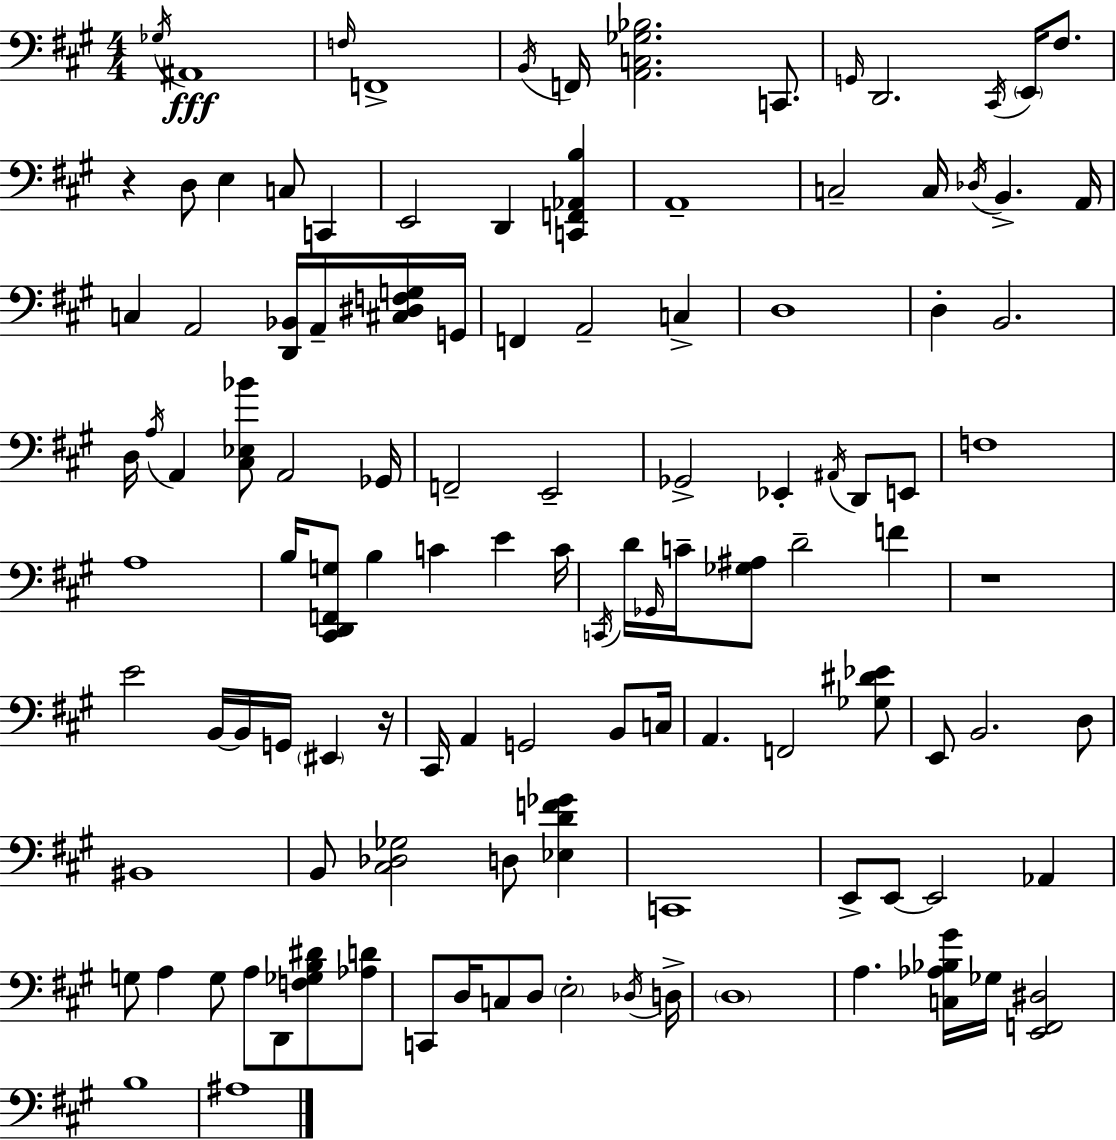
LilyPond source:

{
  \clef bass
  \numericTimeSignature
  \time 4/4
  \key a \major
  \acciaccatura { ges16 }\fff ais,1 | \grace { f16 } f,1-> | \acciaccatura { b,16 } f,16 <a, c ges bes>2. c,8. | \grace { g,16 } d,2. \acciaccatura { cis,16 } \parenthesize e,16 fis8. | \break r4 d8 e4 c8 c,4 | e,2 d,4 <c, f, aes, b>4 | a,1-- | c2-- c16 \acciaccatura { des16 } b,4.-> a,16 | \break c4 a,2 <d, bes,>16 a,16-- <cis dis f g>16 g,16 | f,4 a,2-- c4-> | d1 | d4-. b,2. | \break d16 \acciaccatura { a16 } a,4 <cis ees bes'>8 a,2 ges,16 | f,2-- e,2-- | ges,2-> ees,4-. \acciaccatura { ais,16 } d,8 e,8 | f1 | \break a1 | b16 <cis, d, f, g>8 b4 c'4 e'4 c'16 | \acciaccatura { c,16 } d'16 \grace { ges,16 } c'16-- <ges ais>8 d'2-- f'4 | r1 | \break e'2 b,16~ b,16 g,16 \parenthesize eis,4 r16 | cis,16 a,4 g,2 b,8 c16 | a,4. f,2 <ges dis' ees'>8 | e,8 b,2. d8 | \break bis,1 | b,8 <cis des ges>2 d8 <ees d' f' ges'>4 | c,1 | e,8-> e,8~ e,2 aes,4 | \break g8 a4 g8 a8 d,8 <f ges b dis'>8 <aes d'>8 | c,8 d16 c8 d8 \parenthesize e2-. \acciaccatura { des16 } d16-> | \parenthesize d1 | a4. <c aes bes gis'>16 ges16 <e, f, dis>2 | \break b1 | ais1 | \bar "|."
}